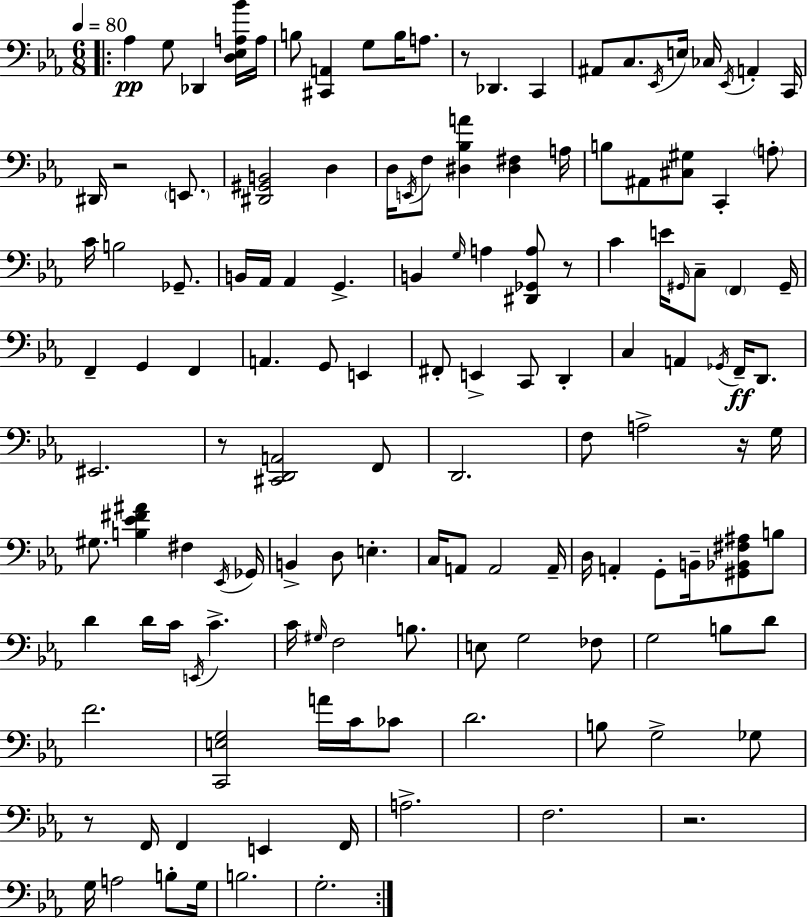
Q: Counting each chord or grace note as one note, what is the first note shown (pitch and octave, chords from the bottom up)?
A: Ab3